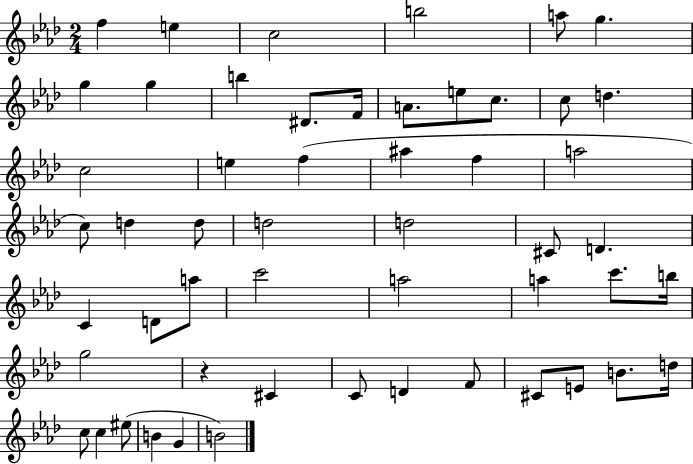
F5/q E5/q C5/h B5/h A5/e G5/q. G5/q G5/q B5/q D#4/e. F4/s A4/e. E5/e C5/e. C5/e D5/q. C5/h E5/q F5/q A#5/q F5/q A5/h C5/e D5/q D5/e D5/h D5/h C#4/e D4/q. C4/q D4/e A5/e C6/h A5/h A5/q C6/e. B5/s G5/h R/q C#4/q C4/e D4/q F4/e C#4/e E4/e B4/e. D5/s C5/e C5/q E#5/e B4/q G4/q B4/h